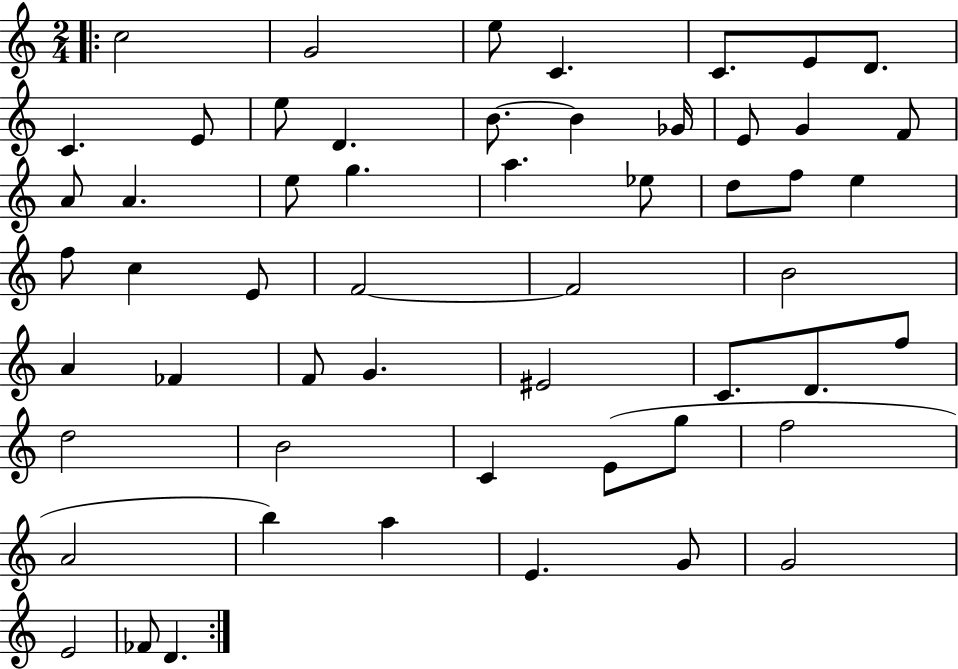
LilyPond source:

{
  \clef treble
  \numericTimeSignature
  \time 2/4
  \key c \major
  \repeat volta 2 { \bar ".|:" c''2 | g'2 | e''8 c'4. | c'8. e'8 d'8. | \break c'4. e'8 | e''8 d'4. | b'8.~ b'4 ges'16 | e'8 g'4 f'8 | \break a'8 a'4. | e''8 g''4. | a''4. ees''8 | d''8 f''8 e''4 | \break f''8 c''4 e'8 | f'2~ | f'2 | b'2 | \break a'4 fes'4 | f'8 g'4. | eis'2 | c'8. d'8. f''8 | \break d''2 | b'2 | c'4 e'8( g''8 | f''2 | \break a'2 | b''4) a''4 | e'4. g'8 | g'2 | \break e'2 | fes'8 d'4. | }
}